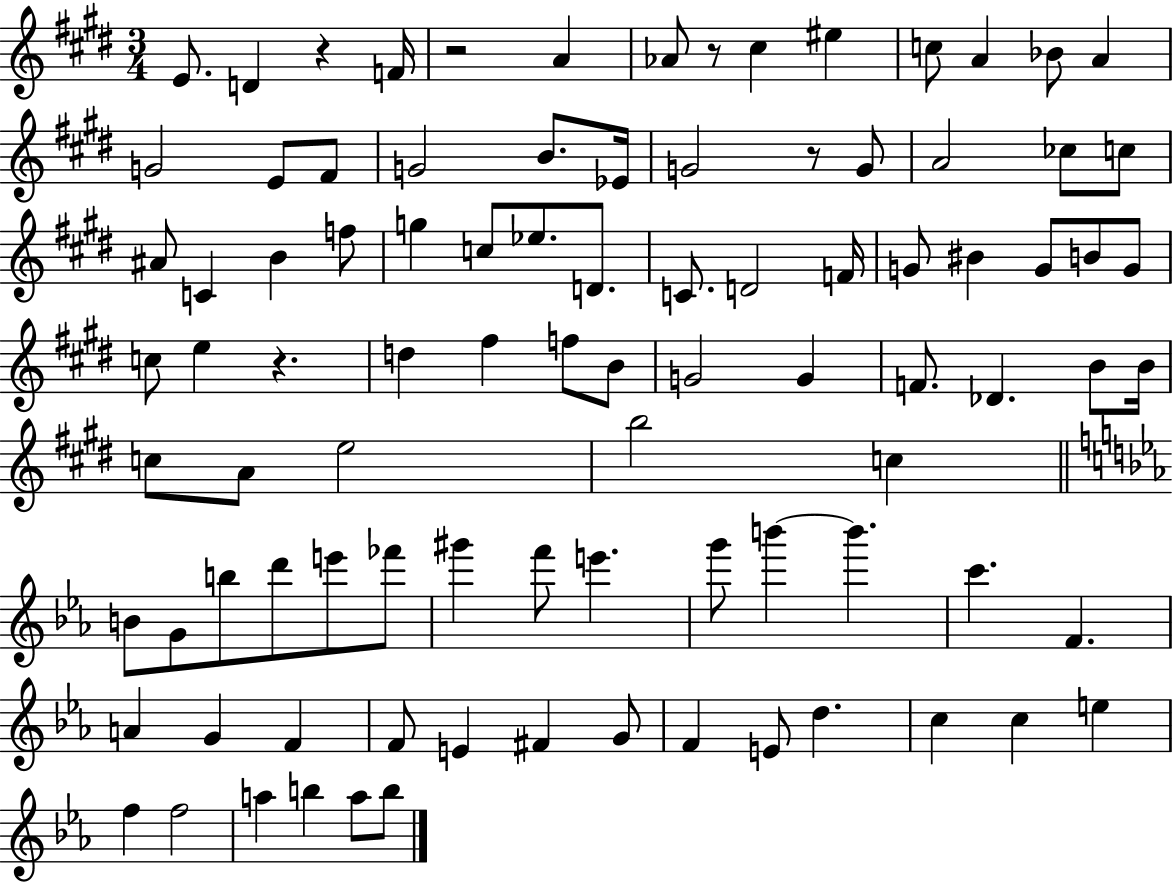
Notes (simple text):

E4/e. D4/q R/q F4/s R/h A4/q Ab4/e R/e C#5/q E#5/q C5/e A4/q Bb4/e A4/q G4/h E4/e F#4/e G4/h B4/e. Eb4/s G4/h R/e G4/e A4/h Cb5/e C5/e A#4/e C4/q B4/q F5/e G5/q C5/e Eb5/e. D4/e. C4/e. D4/h F4/s G4/e B#4/q G4/e B4/e G4/e C5/e E5/q R/q. D5/q F#5/q F5/e B4/e G4/h G4/q F4/e. Db4/q. B4/e B4/s C5/e A4/e E5/h B5/h C5/q B4/e G4/e B5/e D6/e E6/e Fb6/e G#6/q F6/e E6/q. G6/e B6/q B6/q. C6/q. F4/q. A4/q G4/q F4/q F4/e E4/q F#4/q G4/e F4/q E4/e D5/q. C5/q C5/q E5/q F5/q F5/h A5/q B5/q A5/e B5/e